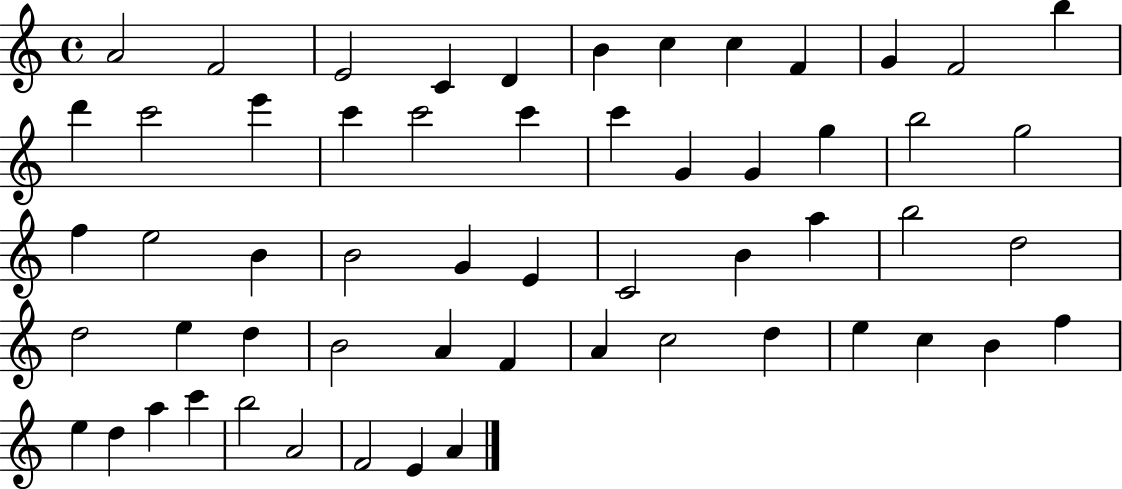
A4/h F4/h E4/h C4/q D4/q B4/q C5/q C5/q F4/q G4/q F4/h B5/q D6/q C6/h E6/q C6/q C6/h C6/q C6/q G4/q G4/q G5/q B5/h G5/h F5/q E5/h B4/q B4/h G4/q E4/q C4/h B4/q A5/q B5/h D5/h D5/h E5/q D5/q B4/h A4/q F4/q A4/q C5/h D5/q E5/q C5/q B4/q F5/q E5/q D5/q A5/q C6/q B5/h A4/h F4/h E4/q A4/q